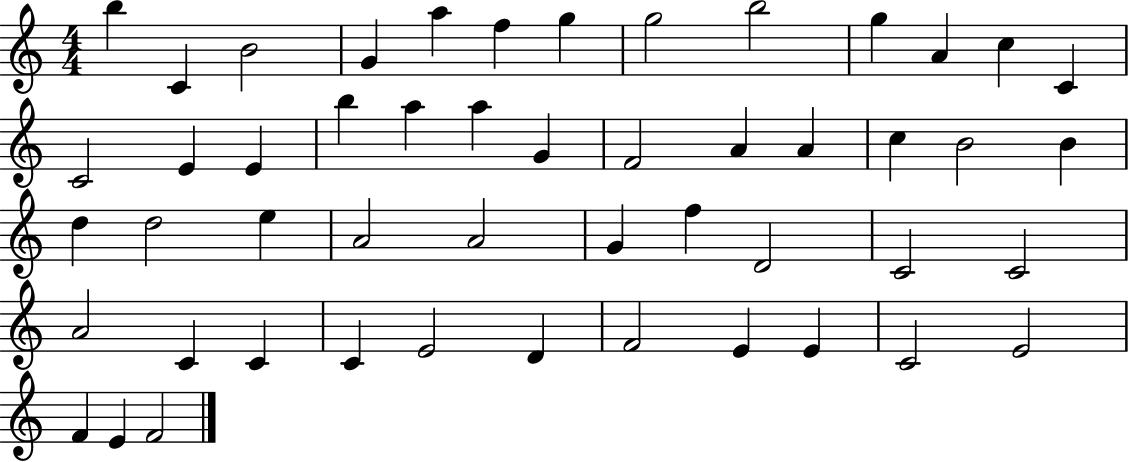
{
  \clef treble
  \numericTimeSignature
  \time 4/4
  \key c \major
  b''4 c'4 b'2 | g'4 a''4 f''4 g''4 | g''2 b''2 | g''4 a'4 c''4 c'4 | \break c'2 e'4 e'4 | b''4 a''4 a''4 g'4 | f'2 a'4 a'4 | c''4 b'2 b'4 | \break d''4 d''2 e''4 | a'2 a'2 | g'4 f''4 d'2 | c'2 c'2 | \break a'2 c'4 c'4 | c'4 e'2 d'4 | f'2 e'4 e'4 | c'2 e'2 | \break f'4 e'4 f'2 | \bar "|."
}